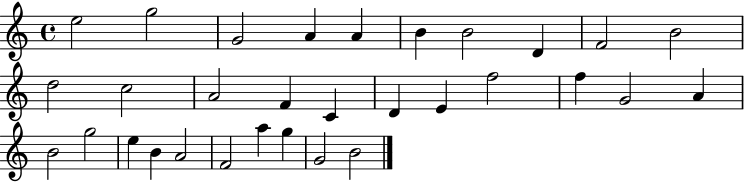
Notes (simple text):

E5/h G5/h G4/h A4/q A4/q B4/q B4/h D4/q F4/h B4/h D5/h C5/h A4/h F4/q C4/q D4/q E4/q F5/h F5/q G4/h A4/q B4/h G5/h E5/q B4/q A4/h F4/h A5/q G5/q G4/h B4/h